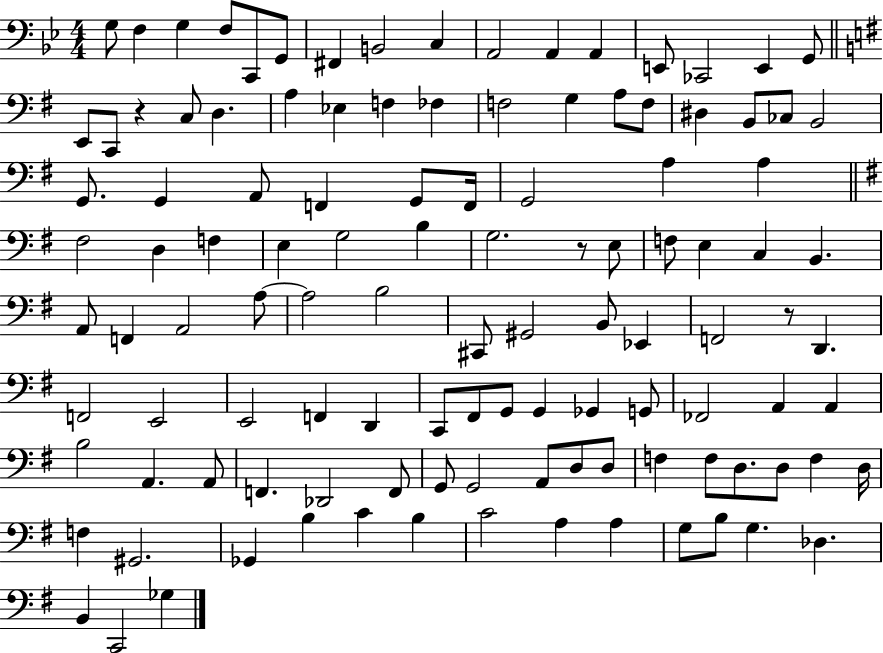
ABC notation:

X:1
T:
M:4/4
L:1/8
K:Bb clef=bass
G, F,2 G,2 F, C,, G,, | ^F,,2 =B,,4 C,2 | A,,4 A,,2 A,,2 | =E,, _C,,4 =E,,2 G,, ||
K:Em clef=bass
E,, C,, z2 C, D,3 | A,2 _E,2 =F,2 _F,2 | =F,4 G,2 A, =F, | ^D,2 B,, _C, B,,4 |
G,,3/2 G,,2 A,, =F,,2 G,, =F,,/2 | G,,4 A,2 A,2 ||
K:G clef=bass
F,4 D,2 =F,2 | E,2 G,4 B,2 | G,6 z E, | =F, E,2 C,2 B,,3 |
A,, =F,,2 A,,4 A,- | A,4 B,4 | ^C,, ^G,,4 B,, _E,,2 | =F,,4 z D,,3 |
=F,,4 E,,4 | E,,4 =F,,2 D,,2 | C,, F,, G,, G,,2 _G,,2 =G,, | _F,,4 A,,2 A,,2 |
B,4 A,,3 A,, | =F,,3 _D,,4 =F,, | G,, G,,4 A,, D, D, | =F,2 =F, D,3/2 D, =F,2 D,/2 |
=F,2 ^G,,6 | _G,,2 B,2 C2 B,2 | C4 A,2 A,2 | G, B, G,3 _D,3 |
B,,2 C,,4 _G,2 |]